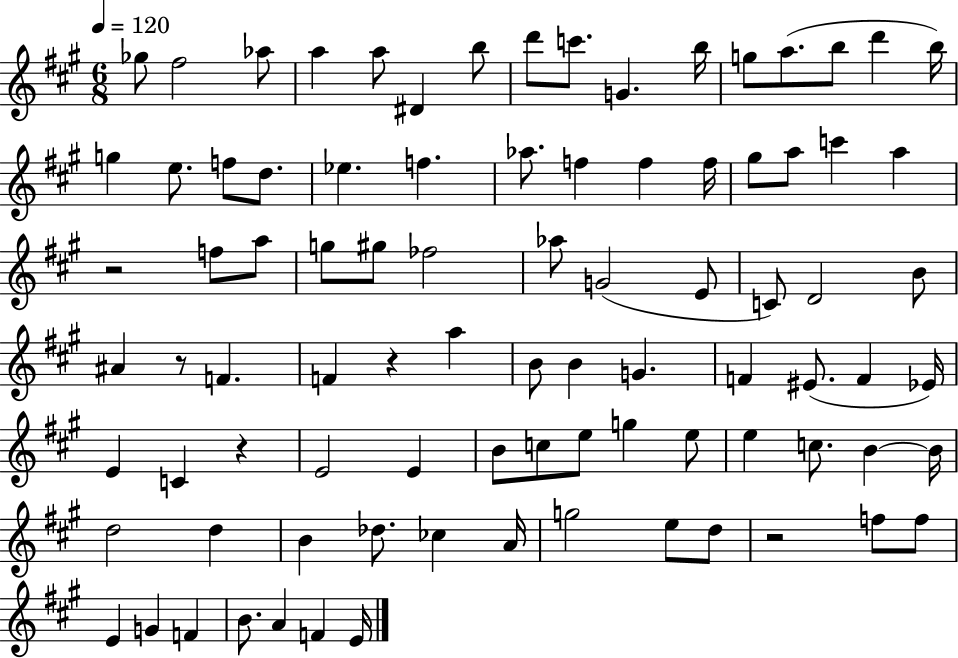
Gb5/e F#5/h Ab5/e A5/q A5/e D#4/q B5/e D6/e C6/e. G4/q. B5/s G5/e A5/e. B5/e D6/q B5/s G5/q E5/e. F5/e D5/e. Eb5/q. F5/q. Ab5/e. F5/q F5/q F5/s G#5/e A5/e C6/q A5/q R/h F5/e A5/e G5/e G#5/e Fb5/h Ab5/e G4/h E4/e C4/e D4/h B4/e A#4/q R/e F4/q. F4/q R/q A5/q B4/e B4/q G4/q. F4/q E#4/e. F4/q Eb4/s E4/q C4/q R/q E4/h E4/q B4/e C5/e E5/e G5/q E5/e E5/q C5/e. B4/q B4/s D5/h D5/q B4/q Db5/e. Cb5/q A4/s G5/h E5/e D5/e R/h F5/e F5/e E4/q G4/q F4/q B4/e. A4/q F4/q E4/s